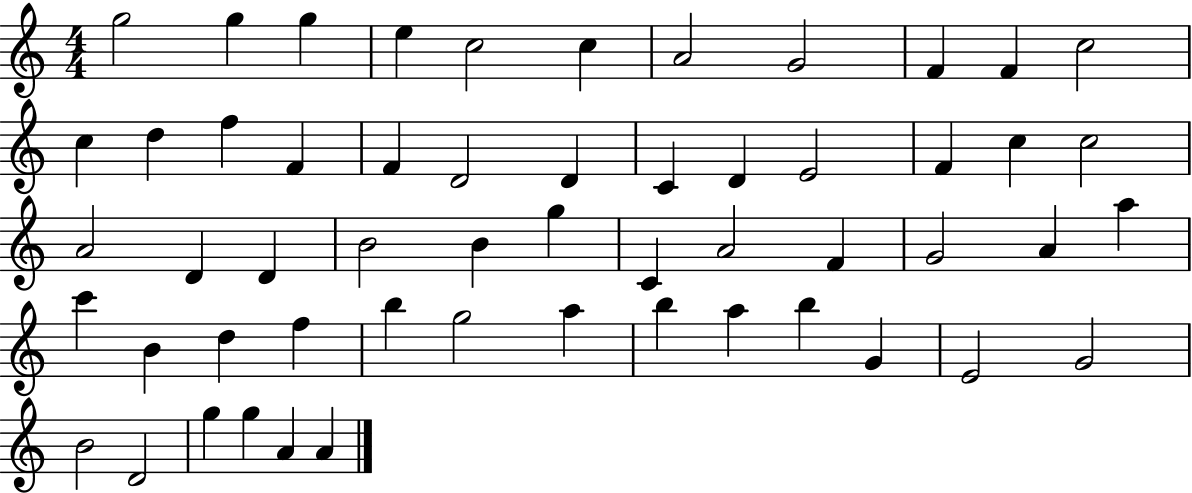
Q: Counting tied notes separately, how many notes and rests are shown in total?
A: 55